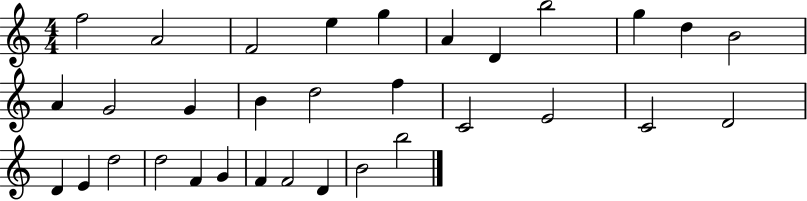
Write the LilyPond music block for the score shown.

{
  \clef treble
  \numericTimeSignature
  \time 4/4
  \key c \major
  f''2 a'2 | f'2 e''4 g''4 | a'4 d'4 b''2 | g''4 d''4 b'2 | \break a'4 g'2 g'4 | b'4 d''2 f''4 | c'2 e'2 | c'2 d'2 | \break d'4 e'4 d''2 | d''2 f'4 g'4 | f'4 f'2 d'4 | b'2 b''2 | \break \bar "|."
}